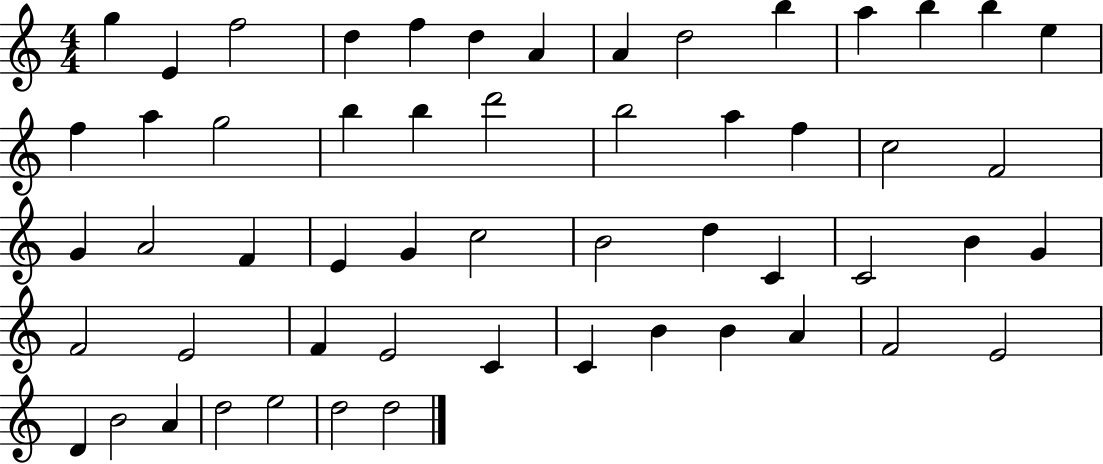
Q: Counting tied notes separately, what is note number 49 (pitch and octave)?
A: D4